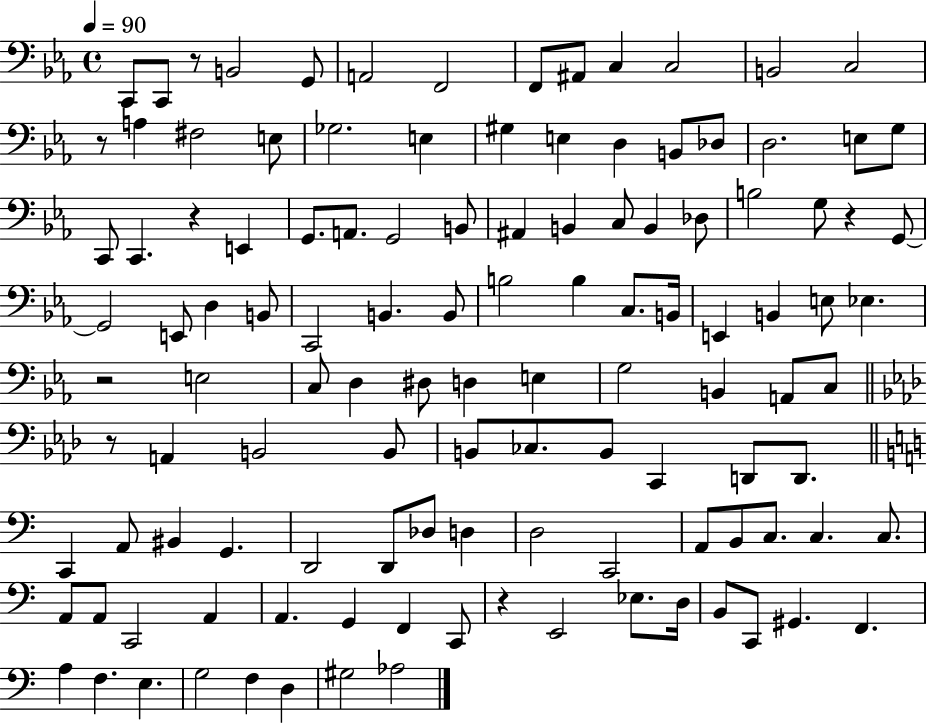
C2/e C2/e R/e B2/h G2/e A2/h F2/h F2/e A#2/e C3/q C3/h B2/h C3/h R/e A3/q F#3/h E3/e Gb3/h. E3/q G#3/q E3/q D3/q B2/e Db3/e D3/h. E3/e G3/e C2/e C2/q. R/q E2/q G2/e. A2/e. G2/h B2/e A#2/q B2/q C3/e B2/q Db3/e B3/h G3/e R/q G2/e G2/h E2/e D3/q B2/e C2/h B2/q. B2/e B3/h B3/q C3/e. B2/s E2/q B2/q E3/e Eb3/q. R/h E3/h C3/e D3/q D#3/e D3/q E3/q G3/h B2/q A2/e C3/e R/e A2/q B2/h B2/e B2/e Cb3/e. B2/e C2/q D2/e D2/e. C2/q A2/e B#2/q G2/q. D2/h D2/e Db3/e D3/q D3/h C2/h A2/e B2/e C3/e. C3/q. C3/e. A2/e A2/e C2/h A2/q A2/q. G2/q F2/q C2/e R/q E2/h Eb3/e. D3/s B2/e C2/e G#2/q. F2/q. A3/q F3/q. E3/q. G3/h F3/q D3/q G#3/h Ab3/h